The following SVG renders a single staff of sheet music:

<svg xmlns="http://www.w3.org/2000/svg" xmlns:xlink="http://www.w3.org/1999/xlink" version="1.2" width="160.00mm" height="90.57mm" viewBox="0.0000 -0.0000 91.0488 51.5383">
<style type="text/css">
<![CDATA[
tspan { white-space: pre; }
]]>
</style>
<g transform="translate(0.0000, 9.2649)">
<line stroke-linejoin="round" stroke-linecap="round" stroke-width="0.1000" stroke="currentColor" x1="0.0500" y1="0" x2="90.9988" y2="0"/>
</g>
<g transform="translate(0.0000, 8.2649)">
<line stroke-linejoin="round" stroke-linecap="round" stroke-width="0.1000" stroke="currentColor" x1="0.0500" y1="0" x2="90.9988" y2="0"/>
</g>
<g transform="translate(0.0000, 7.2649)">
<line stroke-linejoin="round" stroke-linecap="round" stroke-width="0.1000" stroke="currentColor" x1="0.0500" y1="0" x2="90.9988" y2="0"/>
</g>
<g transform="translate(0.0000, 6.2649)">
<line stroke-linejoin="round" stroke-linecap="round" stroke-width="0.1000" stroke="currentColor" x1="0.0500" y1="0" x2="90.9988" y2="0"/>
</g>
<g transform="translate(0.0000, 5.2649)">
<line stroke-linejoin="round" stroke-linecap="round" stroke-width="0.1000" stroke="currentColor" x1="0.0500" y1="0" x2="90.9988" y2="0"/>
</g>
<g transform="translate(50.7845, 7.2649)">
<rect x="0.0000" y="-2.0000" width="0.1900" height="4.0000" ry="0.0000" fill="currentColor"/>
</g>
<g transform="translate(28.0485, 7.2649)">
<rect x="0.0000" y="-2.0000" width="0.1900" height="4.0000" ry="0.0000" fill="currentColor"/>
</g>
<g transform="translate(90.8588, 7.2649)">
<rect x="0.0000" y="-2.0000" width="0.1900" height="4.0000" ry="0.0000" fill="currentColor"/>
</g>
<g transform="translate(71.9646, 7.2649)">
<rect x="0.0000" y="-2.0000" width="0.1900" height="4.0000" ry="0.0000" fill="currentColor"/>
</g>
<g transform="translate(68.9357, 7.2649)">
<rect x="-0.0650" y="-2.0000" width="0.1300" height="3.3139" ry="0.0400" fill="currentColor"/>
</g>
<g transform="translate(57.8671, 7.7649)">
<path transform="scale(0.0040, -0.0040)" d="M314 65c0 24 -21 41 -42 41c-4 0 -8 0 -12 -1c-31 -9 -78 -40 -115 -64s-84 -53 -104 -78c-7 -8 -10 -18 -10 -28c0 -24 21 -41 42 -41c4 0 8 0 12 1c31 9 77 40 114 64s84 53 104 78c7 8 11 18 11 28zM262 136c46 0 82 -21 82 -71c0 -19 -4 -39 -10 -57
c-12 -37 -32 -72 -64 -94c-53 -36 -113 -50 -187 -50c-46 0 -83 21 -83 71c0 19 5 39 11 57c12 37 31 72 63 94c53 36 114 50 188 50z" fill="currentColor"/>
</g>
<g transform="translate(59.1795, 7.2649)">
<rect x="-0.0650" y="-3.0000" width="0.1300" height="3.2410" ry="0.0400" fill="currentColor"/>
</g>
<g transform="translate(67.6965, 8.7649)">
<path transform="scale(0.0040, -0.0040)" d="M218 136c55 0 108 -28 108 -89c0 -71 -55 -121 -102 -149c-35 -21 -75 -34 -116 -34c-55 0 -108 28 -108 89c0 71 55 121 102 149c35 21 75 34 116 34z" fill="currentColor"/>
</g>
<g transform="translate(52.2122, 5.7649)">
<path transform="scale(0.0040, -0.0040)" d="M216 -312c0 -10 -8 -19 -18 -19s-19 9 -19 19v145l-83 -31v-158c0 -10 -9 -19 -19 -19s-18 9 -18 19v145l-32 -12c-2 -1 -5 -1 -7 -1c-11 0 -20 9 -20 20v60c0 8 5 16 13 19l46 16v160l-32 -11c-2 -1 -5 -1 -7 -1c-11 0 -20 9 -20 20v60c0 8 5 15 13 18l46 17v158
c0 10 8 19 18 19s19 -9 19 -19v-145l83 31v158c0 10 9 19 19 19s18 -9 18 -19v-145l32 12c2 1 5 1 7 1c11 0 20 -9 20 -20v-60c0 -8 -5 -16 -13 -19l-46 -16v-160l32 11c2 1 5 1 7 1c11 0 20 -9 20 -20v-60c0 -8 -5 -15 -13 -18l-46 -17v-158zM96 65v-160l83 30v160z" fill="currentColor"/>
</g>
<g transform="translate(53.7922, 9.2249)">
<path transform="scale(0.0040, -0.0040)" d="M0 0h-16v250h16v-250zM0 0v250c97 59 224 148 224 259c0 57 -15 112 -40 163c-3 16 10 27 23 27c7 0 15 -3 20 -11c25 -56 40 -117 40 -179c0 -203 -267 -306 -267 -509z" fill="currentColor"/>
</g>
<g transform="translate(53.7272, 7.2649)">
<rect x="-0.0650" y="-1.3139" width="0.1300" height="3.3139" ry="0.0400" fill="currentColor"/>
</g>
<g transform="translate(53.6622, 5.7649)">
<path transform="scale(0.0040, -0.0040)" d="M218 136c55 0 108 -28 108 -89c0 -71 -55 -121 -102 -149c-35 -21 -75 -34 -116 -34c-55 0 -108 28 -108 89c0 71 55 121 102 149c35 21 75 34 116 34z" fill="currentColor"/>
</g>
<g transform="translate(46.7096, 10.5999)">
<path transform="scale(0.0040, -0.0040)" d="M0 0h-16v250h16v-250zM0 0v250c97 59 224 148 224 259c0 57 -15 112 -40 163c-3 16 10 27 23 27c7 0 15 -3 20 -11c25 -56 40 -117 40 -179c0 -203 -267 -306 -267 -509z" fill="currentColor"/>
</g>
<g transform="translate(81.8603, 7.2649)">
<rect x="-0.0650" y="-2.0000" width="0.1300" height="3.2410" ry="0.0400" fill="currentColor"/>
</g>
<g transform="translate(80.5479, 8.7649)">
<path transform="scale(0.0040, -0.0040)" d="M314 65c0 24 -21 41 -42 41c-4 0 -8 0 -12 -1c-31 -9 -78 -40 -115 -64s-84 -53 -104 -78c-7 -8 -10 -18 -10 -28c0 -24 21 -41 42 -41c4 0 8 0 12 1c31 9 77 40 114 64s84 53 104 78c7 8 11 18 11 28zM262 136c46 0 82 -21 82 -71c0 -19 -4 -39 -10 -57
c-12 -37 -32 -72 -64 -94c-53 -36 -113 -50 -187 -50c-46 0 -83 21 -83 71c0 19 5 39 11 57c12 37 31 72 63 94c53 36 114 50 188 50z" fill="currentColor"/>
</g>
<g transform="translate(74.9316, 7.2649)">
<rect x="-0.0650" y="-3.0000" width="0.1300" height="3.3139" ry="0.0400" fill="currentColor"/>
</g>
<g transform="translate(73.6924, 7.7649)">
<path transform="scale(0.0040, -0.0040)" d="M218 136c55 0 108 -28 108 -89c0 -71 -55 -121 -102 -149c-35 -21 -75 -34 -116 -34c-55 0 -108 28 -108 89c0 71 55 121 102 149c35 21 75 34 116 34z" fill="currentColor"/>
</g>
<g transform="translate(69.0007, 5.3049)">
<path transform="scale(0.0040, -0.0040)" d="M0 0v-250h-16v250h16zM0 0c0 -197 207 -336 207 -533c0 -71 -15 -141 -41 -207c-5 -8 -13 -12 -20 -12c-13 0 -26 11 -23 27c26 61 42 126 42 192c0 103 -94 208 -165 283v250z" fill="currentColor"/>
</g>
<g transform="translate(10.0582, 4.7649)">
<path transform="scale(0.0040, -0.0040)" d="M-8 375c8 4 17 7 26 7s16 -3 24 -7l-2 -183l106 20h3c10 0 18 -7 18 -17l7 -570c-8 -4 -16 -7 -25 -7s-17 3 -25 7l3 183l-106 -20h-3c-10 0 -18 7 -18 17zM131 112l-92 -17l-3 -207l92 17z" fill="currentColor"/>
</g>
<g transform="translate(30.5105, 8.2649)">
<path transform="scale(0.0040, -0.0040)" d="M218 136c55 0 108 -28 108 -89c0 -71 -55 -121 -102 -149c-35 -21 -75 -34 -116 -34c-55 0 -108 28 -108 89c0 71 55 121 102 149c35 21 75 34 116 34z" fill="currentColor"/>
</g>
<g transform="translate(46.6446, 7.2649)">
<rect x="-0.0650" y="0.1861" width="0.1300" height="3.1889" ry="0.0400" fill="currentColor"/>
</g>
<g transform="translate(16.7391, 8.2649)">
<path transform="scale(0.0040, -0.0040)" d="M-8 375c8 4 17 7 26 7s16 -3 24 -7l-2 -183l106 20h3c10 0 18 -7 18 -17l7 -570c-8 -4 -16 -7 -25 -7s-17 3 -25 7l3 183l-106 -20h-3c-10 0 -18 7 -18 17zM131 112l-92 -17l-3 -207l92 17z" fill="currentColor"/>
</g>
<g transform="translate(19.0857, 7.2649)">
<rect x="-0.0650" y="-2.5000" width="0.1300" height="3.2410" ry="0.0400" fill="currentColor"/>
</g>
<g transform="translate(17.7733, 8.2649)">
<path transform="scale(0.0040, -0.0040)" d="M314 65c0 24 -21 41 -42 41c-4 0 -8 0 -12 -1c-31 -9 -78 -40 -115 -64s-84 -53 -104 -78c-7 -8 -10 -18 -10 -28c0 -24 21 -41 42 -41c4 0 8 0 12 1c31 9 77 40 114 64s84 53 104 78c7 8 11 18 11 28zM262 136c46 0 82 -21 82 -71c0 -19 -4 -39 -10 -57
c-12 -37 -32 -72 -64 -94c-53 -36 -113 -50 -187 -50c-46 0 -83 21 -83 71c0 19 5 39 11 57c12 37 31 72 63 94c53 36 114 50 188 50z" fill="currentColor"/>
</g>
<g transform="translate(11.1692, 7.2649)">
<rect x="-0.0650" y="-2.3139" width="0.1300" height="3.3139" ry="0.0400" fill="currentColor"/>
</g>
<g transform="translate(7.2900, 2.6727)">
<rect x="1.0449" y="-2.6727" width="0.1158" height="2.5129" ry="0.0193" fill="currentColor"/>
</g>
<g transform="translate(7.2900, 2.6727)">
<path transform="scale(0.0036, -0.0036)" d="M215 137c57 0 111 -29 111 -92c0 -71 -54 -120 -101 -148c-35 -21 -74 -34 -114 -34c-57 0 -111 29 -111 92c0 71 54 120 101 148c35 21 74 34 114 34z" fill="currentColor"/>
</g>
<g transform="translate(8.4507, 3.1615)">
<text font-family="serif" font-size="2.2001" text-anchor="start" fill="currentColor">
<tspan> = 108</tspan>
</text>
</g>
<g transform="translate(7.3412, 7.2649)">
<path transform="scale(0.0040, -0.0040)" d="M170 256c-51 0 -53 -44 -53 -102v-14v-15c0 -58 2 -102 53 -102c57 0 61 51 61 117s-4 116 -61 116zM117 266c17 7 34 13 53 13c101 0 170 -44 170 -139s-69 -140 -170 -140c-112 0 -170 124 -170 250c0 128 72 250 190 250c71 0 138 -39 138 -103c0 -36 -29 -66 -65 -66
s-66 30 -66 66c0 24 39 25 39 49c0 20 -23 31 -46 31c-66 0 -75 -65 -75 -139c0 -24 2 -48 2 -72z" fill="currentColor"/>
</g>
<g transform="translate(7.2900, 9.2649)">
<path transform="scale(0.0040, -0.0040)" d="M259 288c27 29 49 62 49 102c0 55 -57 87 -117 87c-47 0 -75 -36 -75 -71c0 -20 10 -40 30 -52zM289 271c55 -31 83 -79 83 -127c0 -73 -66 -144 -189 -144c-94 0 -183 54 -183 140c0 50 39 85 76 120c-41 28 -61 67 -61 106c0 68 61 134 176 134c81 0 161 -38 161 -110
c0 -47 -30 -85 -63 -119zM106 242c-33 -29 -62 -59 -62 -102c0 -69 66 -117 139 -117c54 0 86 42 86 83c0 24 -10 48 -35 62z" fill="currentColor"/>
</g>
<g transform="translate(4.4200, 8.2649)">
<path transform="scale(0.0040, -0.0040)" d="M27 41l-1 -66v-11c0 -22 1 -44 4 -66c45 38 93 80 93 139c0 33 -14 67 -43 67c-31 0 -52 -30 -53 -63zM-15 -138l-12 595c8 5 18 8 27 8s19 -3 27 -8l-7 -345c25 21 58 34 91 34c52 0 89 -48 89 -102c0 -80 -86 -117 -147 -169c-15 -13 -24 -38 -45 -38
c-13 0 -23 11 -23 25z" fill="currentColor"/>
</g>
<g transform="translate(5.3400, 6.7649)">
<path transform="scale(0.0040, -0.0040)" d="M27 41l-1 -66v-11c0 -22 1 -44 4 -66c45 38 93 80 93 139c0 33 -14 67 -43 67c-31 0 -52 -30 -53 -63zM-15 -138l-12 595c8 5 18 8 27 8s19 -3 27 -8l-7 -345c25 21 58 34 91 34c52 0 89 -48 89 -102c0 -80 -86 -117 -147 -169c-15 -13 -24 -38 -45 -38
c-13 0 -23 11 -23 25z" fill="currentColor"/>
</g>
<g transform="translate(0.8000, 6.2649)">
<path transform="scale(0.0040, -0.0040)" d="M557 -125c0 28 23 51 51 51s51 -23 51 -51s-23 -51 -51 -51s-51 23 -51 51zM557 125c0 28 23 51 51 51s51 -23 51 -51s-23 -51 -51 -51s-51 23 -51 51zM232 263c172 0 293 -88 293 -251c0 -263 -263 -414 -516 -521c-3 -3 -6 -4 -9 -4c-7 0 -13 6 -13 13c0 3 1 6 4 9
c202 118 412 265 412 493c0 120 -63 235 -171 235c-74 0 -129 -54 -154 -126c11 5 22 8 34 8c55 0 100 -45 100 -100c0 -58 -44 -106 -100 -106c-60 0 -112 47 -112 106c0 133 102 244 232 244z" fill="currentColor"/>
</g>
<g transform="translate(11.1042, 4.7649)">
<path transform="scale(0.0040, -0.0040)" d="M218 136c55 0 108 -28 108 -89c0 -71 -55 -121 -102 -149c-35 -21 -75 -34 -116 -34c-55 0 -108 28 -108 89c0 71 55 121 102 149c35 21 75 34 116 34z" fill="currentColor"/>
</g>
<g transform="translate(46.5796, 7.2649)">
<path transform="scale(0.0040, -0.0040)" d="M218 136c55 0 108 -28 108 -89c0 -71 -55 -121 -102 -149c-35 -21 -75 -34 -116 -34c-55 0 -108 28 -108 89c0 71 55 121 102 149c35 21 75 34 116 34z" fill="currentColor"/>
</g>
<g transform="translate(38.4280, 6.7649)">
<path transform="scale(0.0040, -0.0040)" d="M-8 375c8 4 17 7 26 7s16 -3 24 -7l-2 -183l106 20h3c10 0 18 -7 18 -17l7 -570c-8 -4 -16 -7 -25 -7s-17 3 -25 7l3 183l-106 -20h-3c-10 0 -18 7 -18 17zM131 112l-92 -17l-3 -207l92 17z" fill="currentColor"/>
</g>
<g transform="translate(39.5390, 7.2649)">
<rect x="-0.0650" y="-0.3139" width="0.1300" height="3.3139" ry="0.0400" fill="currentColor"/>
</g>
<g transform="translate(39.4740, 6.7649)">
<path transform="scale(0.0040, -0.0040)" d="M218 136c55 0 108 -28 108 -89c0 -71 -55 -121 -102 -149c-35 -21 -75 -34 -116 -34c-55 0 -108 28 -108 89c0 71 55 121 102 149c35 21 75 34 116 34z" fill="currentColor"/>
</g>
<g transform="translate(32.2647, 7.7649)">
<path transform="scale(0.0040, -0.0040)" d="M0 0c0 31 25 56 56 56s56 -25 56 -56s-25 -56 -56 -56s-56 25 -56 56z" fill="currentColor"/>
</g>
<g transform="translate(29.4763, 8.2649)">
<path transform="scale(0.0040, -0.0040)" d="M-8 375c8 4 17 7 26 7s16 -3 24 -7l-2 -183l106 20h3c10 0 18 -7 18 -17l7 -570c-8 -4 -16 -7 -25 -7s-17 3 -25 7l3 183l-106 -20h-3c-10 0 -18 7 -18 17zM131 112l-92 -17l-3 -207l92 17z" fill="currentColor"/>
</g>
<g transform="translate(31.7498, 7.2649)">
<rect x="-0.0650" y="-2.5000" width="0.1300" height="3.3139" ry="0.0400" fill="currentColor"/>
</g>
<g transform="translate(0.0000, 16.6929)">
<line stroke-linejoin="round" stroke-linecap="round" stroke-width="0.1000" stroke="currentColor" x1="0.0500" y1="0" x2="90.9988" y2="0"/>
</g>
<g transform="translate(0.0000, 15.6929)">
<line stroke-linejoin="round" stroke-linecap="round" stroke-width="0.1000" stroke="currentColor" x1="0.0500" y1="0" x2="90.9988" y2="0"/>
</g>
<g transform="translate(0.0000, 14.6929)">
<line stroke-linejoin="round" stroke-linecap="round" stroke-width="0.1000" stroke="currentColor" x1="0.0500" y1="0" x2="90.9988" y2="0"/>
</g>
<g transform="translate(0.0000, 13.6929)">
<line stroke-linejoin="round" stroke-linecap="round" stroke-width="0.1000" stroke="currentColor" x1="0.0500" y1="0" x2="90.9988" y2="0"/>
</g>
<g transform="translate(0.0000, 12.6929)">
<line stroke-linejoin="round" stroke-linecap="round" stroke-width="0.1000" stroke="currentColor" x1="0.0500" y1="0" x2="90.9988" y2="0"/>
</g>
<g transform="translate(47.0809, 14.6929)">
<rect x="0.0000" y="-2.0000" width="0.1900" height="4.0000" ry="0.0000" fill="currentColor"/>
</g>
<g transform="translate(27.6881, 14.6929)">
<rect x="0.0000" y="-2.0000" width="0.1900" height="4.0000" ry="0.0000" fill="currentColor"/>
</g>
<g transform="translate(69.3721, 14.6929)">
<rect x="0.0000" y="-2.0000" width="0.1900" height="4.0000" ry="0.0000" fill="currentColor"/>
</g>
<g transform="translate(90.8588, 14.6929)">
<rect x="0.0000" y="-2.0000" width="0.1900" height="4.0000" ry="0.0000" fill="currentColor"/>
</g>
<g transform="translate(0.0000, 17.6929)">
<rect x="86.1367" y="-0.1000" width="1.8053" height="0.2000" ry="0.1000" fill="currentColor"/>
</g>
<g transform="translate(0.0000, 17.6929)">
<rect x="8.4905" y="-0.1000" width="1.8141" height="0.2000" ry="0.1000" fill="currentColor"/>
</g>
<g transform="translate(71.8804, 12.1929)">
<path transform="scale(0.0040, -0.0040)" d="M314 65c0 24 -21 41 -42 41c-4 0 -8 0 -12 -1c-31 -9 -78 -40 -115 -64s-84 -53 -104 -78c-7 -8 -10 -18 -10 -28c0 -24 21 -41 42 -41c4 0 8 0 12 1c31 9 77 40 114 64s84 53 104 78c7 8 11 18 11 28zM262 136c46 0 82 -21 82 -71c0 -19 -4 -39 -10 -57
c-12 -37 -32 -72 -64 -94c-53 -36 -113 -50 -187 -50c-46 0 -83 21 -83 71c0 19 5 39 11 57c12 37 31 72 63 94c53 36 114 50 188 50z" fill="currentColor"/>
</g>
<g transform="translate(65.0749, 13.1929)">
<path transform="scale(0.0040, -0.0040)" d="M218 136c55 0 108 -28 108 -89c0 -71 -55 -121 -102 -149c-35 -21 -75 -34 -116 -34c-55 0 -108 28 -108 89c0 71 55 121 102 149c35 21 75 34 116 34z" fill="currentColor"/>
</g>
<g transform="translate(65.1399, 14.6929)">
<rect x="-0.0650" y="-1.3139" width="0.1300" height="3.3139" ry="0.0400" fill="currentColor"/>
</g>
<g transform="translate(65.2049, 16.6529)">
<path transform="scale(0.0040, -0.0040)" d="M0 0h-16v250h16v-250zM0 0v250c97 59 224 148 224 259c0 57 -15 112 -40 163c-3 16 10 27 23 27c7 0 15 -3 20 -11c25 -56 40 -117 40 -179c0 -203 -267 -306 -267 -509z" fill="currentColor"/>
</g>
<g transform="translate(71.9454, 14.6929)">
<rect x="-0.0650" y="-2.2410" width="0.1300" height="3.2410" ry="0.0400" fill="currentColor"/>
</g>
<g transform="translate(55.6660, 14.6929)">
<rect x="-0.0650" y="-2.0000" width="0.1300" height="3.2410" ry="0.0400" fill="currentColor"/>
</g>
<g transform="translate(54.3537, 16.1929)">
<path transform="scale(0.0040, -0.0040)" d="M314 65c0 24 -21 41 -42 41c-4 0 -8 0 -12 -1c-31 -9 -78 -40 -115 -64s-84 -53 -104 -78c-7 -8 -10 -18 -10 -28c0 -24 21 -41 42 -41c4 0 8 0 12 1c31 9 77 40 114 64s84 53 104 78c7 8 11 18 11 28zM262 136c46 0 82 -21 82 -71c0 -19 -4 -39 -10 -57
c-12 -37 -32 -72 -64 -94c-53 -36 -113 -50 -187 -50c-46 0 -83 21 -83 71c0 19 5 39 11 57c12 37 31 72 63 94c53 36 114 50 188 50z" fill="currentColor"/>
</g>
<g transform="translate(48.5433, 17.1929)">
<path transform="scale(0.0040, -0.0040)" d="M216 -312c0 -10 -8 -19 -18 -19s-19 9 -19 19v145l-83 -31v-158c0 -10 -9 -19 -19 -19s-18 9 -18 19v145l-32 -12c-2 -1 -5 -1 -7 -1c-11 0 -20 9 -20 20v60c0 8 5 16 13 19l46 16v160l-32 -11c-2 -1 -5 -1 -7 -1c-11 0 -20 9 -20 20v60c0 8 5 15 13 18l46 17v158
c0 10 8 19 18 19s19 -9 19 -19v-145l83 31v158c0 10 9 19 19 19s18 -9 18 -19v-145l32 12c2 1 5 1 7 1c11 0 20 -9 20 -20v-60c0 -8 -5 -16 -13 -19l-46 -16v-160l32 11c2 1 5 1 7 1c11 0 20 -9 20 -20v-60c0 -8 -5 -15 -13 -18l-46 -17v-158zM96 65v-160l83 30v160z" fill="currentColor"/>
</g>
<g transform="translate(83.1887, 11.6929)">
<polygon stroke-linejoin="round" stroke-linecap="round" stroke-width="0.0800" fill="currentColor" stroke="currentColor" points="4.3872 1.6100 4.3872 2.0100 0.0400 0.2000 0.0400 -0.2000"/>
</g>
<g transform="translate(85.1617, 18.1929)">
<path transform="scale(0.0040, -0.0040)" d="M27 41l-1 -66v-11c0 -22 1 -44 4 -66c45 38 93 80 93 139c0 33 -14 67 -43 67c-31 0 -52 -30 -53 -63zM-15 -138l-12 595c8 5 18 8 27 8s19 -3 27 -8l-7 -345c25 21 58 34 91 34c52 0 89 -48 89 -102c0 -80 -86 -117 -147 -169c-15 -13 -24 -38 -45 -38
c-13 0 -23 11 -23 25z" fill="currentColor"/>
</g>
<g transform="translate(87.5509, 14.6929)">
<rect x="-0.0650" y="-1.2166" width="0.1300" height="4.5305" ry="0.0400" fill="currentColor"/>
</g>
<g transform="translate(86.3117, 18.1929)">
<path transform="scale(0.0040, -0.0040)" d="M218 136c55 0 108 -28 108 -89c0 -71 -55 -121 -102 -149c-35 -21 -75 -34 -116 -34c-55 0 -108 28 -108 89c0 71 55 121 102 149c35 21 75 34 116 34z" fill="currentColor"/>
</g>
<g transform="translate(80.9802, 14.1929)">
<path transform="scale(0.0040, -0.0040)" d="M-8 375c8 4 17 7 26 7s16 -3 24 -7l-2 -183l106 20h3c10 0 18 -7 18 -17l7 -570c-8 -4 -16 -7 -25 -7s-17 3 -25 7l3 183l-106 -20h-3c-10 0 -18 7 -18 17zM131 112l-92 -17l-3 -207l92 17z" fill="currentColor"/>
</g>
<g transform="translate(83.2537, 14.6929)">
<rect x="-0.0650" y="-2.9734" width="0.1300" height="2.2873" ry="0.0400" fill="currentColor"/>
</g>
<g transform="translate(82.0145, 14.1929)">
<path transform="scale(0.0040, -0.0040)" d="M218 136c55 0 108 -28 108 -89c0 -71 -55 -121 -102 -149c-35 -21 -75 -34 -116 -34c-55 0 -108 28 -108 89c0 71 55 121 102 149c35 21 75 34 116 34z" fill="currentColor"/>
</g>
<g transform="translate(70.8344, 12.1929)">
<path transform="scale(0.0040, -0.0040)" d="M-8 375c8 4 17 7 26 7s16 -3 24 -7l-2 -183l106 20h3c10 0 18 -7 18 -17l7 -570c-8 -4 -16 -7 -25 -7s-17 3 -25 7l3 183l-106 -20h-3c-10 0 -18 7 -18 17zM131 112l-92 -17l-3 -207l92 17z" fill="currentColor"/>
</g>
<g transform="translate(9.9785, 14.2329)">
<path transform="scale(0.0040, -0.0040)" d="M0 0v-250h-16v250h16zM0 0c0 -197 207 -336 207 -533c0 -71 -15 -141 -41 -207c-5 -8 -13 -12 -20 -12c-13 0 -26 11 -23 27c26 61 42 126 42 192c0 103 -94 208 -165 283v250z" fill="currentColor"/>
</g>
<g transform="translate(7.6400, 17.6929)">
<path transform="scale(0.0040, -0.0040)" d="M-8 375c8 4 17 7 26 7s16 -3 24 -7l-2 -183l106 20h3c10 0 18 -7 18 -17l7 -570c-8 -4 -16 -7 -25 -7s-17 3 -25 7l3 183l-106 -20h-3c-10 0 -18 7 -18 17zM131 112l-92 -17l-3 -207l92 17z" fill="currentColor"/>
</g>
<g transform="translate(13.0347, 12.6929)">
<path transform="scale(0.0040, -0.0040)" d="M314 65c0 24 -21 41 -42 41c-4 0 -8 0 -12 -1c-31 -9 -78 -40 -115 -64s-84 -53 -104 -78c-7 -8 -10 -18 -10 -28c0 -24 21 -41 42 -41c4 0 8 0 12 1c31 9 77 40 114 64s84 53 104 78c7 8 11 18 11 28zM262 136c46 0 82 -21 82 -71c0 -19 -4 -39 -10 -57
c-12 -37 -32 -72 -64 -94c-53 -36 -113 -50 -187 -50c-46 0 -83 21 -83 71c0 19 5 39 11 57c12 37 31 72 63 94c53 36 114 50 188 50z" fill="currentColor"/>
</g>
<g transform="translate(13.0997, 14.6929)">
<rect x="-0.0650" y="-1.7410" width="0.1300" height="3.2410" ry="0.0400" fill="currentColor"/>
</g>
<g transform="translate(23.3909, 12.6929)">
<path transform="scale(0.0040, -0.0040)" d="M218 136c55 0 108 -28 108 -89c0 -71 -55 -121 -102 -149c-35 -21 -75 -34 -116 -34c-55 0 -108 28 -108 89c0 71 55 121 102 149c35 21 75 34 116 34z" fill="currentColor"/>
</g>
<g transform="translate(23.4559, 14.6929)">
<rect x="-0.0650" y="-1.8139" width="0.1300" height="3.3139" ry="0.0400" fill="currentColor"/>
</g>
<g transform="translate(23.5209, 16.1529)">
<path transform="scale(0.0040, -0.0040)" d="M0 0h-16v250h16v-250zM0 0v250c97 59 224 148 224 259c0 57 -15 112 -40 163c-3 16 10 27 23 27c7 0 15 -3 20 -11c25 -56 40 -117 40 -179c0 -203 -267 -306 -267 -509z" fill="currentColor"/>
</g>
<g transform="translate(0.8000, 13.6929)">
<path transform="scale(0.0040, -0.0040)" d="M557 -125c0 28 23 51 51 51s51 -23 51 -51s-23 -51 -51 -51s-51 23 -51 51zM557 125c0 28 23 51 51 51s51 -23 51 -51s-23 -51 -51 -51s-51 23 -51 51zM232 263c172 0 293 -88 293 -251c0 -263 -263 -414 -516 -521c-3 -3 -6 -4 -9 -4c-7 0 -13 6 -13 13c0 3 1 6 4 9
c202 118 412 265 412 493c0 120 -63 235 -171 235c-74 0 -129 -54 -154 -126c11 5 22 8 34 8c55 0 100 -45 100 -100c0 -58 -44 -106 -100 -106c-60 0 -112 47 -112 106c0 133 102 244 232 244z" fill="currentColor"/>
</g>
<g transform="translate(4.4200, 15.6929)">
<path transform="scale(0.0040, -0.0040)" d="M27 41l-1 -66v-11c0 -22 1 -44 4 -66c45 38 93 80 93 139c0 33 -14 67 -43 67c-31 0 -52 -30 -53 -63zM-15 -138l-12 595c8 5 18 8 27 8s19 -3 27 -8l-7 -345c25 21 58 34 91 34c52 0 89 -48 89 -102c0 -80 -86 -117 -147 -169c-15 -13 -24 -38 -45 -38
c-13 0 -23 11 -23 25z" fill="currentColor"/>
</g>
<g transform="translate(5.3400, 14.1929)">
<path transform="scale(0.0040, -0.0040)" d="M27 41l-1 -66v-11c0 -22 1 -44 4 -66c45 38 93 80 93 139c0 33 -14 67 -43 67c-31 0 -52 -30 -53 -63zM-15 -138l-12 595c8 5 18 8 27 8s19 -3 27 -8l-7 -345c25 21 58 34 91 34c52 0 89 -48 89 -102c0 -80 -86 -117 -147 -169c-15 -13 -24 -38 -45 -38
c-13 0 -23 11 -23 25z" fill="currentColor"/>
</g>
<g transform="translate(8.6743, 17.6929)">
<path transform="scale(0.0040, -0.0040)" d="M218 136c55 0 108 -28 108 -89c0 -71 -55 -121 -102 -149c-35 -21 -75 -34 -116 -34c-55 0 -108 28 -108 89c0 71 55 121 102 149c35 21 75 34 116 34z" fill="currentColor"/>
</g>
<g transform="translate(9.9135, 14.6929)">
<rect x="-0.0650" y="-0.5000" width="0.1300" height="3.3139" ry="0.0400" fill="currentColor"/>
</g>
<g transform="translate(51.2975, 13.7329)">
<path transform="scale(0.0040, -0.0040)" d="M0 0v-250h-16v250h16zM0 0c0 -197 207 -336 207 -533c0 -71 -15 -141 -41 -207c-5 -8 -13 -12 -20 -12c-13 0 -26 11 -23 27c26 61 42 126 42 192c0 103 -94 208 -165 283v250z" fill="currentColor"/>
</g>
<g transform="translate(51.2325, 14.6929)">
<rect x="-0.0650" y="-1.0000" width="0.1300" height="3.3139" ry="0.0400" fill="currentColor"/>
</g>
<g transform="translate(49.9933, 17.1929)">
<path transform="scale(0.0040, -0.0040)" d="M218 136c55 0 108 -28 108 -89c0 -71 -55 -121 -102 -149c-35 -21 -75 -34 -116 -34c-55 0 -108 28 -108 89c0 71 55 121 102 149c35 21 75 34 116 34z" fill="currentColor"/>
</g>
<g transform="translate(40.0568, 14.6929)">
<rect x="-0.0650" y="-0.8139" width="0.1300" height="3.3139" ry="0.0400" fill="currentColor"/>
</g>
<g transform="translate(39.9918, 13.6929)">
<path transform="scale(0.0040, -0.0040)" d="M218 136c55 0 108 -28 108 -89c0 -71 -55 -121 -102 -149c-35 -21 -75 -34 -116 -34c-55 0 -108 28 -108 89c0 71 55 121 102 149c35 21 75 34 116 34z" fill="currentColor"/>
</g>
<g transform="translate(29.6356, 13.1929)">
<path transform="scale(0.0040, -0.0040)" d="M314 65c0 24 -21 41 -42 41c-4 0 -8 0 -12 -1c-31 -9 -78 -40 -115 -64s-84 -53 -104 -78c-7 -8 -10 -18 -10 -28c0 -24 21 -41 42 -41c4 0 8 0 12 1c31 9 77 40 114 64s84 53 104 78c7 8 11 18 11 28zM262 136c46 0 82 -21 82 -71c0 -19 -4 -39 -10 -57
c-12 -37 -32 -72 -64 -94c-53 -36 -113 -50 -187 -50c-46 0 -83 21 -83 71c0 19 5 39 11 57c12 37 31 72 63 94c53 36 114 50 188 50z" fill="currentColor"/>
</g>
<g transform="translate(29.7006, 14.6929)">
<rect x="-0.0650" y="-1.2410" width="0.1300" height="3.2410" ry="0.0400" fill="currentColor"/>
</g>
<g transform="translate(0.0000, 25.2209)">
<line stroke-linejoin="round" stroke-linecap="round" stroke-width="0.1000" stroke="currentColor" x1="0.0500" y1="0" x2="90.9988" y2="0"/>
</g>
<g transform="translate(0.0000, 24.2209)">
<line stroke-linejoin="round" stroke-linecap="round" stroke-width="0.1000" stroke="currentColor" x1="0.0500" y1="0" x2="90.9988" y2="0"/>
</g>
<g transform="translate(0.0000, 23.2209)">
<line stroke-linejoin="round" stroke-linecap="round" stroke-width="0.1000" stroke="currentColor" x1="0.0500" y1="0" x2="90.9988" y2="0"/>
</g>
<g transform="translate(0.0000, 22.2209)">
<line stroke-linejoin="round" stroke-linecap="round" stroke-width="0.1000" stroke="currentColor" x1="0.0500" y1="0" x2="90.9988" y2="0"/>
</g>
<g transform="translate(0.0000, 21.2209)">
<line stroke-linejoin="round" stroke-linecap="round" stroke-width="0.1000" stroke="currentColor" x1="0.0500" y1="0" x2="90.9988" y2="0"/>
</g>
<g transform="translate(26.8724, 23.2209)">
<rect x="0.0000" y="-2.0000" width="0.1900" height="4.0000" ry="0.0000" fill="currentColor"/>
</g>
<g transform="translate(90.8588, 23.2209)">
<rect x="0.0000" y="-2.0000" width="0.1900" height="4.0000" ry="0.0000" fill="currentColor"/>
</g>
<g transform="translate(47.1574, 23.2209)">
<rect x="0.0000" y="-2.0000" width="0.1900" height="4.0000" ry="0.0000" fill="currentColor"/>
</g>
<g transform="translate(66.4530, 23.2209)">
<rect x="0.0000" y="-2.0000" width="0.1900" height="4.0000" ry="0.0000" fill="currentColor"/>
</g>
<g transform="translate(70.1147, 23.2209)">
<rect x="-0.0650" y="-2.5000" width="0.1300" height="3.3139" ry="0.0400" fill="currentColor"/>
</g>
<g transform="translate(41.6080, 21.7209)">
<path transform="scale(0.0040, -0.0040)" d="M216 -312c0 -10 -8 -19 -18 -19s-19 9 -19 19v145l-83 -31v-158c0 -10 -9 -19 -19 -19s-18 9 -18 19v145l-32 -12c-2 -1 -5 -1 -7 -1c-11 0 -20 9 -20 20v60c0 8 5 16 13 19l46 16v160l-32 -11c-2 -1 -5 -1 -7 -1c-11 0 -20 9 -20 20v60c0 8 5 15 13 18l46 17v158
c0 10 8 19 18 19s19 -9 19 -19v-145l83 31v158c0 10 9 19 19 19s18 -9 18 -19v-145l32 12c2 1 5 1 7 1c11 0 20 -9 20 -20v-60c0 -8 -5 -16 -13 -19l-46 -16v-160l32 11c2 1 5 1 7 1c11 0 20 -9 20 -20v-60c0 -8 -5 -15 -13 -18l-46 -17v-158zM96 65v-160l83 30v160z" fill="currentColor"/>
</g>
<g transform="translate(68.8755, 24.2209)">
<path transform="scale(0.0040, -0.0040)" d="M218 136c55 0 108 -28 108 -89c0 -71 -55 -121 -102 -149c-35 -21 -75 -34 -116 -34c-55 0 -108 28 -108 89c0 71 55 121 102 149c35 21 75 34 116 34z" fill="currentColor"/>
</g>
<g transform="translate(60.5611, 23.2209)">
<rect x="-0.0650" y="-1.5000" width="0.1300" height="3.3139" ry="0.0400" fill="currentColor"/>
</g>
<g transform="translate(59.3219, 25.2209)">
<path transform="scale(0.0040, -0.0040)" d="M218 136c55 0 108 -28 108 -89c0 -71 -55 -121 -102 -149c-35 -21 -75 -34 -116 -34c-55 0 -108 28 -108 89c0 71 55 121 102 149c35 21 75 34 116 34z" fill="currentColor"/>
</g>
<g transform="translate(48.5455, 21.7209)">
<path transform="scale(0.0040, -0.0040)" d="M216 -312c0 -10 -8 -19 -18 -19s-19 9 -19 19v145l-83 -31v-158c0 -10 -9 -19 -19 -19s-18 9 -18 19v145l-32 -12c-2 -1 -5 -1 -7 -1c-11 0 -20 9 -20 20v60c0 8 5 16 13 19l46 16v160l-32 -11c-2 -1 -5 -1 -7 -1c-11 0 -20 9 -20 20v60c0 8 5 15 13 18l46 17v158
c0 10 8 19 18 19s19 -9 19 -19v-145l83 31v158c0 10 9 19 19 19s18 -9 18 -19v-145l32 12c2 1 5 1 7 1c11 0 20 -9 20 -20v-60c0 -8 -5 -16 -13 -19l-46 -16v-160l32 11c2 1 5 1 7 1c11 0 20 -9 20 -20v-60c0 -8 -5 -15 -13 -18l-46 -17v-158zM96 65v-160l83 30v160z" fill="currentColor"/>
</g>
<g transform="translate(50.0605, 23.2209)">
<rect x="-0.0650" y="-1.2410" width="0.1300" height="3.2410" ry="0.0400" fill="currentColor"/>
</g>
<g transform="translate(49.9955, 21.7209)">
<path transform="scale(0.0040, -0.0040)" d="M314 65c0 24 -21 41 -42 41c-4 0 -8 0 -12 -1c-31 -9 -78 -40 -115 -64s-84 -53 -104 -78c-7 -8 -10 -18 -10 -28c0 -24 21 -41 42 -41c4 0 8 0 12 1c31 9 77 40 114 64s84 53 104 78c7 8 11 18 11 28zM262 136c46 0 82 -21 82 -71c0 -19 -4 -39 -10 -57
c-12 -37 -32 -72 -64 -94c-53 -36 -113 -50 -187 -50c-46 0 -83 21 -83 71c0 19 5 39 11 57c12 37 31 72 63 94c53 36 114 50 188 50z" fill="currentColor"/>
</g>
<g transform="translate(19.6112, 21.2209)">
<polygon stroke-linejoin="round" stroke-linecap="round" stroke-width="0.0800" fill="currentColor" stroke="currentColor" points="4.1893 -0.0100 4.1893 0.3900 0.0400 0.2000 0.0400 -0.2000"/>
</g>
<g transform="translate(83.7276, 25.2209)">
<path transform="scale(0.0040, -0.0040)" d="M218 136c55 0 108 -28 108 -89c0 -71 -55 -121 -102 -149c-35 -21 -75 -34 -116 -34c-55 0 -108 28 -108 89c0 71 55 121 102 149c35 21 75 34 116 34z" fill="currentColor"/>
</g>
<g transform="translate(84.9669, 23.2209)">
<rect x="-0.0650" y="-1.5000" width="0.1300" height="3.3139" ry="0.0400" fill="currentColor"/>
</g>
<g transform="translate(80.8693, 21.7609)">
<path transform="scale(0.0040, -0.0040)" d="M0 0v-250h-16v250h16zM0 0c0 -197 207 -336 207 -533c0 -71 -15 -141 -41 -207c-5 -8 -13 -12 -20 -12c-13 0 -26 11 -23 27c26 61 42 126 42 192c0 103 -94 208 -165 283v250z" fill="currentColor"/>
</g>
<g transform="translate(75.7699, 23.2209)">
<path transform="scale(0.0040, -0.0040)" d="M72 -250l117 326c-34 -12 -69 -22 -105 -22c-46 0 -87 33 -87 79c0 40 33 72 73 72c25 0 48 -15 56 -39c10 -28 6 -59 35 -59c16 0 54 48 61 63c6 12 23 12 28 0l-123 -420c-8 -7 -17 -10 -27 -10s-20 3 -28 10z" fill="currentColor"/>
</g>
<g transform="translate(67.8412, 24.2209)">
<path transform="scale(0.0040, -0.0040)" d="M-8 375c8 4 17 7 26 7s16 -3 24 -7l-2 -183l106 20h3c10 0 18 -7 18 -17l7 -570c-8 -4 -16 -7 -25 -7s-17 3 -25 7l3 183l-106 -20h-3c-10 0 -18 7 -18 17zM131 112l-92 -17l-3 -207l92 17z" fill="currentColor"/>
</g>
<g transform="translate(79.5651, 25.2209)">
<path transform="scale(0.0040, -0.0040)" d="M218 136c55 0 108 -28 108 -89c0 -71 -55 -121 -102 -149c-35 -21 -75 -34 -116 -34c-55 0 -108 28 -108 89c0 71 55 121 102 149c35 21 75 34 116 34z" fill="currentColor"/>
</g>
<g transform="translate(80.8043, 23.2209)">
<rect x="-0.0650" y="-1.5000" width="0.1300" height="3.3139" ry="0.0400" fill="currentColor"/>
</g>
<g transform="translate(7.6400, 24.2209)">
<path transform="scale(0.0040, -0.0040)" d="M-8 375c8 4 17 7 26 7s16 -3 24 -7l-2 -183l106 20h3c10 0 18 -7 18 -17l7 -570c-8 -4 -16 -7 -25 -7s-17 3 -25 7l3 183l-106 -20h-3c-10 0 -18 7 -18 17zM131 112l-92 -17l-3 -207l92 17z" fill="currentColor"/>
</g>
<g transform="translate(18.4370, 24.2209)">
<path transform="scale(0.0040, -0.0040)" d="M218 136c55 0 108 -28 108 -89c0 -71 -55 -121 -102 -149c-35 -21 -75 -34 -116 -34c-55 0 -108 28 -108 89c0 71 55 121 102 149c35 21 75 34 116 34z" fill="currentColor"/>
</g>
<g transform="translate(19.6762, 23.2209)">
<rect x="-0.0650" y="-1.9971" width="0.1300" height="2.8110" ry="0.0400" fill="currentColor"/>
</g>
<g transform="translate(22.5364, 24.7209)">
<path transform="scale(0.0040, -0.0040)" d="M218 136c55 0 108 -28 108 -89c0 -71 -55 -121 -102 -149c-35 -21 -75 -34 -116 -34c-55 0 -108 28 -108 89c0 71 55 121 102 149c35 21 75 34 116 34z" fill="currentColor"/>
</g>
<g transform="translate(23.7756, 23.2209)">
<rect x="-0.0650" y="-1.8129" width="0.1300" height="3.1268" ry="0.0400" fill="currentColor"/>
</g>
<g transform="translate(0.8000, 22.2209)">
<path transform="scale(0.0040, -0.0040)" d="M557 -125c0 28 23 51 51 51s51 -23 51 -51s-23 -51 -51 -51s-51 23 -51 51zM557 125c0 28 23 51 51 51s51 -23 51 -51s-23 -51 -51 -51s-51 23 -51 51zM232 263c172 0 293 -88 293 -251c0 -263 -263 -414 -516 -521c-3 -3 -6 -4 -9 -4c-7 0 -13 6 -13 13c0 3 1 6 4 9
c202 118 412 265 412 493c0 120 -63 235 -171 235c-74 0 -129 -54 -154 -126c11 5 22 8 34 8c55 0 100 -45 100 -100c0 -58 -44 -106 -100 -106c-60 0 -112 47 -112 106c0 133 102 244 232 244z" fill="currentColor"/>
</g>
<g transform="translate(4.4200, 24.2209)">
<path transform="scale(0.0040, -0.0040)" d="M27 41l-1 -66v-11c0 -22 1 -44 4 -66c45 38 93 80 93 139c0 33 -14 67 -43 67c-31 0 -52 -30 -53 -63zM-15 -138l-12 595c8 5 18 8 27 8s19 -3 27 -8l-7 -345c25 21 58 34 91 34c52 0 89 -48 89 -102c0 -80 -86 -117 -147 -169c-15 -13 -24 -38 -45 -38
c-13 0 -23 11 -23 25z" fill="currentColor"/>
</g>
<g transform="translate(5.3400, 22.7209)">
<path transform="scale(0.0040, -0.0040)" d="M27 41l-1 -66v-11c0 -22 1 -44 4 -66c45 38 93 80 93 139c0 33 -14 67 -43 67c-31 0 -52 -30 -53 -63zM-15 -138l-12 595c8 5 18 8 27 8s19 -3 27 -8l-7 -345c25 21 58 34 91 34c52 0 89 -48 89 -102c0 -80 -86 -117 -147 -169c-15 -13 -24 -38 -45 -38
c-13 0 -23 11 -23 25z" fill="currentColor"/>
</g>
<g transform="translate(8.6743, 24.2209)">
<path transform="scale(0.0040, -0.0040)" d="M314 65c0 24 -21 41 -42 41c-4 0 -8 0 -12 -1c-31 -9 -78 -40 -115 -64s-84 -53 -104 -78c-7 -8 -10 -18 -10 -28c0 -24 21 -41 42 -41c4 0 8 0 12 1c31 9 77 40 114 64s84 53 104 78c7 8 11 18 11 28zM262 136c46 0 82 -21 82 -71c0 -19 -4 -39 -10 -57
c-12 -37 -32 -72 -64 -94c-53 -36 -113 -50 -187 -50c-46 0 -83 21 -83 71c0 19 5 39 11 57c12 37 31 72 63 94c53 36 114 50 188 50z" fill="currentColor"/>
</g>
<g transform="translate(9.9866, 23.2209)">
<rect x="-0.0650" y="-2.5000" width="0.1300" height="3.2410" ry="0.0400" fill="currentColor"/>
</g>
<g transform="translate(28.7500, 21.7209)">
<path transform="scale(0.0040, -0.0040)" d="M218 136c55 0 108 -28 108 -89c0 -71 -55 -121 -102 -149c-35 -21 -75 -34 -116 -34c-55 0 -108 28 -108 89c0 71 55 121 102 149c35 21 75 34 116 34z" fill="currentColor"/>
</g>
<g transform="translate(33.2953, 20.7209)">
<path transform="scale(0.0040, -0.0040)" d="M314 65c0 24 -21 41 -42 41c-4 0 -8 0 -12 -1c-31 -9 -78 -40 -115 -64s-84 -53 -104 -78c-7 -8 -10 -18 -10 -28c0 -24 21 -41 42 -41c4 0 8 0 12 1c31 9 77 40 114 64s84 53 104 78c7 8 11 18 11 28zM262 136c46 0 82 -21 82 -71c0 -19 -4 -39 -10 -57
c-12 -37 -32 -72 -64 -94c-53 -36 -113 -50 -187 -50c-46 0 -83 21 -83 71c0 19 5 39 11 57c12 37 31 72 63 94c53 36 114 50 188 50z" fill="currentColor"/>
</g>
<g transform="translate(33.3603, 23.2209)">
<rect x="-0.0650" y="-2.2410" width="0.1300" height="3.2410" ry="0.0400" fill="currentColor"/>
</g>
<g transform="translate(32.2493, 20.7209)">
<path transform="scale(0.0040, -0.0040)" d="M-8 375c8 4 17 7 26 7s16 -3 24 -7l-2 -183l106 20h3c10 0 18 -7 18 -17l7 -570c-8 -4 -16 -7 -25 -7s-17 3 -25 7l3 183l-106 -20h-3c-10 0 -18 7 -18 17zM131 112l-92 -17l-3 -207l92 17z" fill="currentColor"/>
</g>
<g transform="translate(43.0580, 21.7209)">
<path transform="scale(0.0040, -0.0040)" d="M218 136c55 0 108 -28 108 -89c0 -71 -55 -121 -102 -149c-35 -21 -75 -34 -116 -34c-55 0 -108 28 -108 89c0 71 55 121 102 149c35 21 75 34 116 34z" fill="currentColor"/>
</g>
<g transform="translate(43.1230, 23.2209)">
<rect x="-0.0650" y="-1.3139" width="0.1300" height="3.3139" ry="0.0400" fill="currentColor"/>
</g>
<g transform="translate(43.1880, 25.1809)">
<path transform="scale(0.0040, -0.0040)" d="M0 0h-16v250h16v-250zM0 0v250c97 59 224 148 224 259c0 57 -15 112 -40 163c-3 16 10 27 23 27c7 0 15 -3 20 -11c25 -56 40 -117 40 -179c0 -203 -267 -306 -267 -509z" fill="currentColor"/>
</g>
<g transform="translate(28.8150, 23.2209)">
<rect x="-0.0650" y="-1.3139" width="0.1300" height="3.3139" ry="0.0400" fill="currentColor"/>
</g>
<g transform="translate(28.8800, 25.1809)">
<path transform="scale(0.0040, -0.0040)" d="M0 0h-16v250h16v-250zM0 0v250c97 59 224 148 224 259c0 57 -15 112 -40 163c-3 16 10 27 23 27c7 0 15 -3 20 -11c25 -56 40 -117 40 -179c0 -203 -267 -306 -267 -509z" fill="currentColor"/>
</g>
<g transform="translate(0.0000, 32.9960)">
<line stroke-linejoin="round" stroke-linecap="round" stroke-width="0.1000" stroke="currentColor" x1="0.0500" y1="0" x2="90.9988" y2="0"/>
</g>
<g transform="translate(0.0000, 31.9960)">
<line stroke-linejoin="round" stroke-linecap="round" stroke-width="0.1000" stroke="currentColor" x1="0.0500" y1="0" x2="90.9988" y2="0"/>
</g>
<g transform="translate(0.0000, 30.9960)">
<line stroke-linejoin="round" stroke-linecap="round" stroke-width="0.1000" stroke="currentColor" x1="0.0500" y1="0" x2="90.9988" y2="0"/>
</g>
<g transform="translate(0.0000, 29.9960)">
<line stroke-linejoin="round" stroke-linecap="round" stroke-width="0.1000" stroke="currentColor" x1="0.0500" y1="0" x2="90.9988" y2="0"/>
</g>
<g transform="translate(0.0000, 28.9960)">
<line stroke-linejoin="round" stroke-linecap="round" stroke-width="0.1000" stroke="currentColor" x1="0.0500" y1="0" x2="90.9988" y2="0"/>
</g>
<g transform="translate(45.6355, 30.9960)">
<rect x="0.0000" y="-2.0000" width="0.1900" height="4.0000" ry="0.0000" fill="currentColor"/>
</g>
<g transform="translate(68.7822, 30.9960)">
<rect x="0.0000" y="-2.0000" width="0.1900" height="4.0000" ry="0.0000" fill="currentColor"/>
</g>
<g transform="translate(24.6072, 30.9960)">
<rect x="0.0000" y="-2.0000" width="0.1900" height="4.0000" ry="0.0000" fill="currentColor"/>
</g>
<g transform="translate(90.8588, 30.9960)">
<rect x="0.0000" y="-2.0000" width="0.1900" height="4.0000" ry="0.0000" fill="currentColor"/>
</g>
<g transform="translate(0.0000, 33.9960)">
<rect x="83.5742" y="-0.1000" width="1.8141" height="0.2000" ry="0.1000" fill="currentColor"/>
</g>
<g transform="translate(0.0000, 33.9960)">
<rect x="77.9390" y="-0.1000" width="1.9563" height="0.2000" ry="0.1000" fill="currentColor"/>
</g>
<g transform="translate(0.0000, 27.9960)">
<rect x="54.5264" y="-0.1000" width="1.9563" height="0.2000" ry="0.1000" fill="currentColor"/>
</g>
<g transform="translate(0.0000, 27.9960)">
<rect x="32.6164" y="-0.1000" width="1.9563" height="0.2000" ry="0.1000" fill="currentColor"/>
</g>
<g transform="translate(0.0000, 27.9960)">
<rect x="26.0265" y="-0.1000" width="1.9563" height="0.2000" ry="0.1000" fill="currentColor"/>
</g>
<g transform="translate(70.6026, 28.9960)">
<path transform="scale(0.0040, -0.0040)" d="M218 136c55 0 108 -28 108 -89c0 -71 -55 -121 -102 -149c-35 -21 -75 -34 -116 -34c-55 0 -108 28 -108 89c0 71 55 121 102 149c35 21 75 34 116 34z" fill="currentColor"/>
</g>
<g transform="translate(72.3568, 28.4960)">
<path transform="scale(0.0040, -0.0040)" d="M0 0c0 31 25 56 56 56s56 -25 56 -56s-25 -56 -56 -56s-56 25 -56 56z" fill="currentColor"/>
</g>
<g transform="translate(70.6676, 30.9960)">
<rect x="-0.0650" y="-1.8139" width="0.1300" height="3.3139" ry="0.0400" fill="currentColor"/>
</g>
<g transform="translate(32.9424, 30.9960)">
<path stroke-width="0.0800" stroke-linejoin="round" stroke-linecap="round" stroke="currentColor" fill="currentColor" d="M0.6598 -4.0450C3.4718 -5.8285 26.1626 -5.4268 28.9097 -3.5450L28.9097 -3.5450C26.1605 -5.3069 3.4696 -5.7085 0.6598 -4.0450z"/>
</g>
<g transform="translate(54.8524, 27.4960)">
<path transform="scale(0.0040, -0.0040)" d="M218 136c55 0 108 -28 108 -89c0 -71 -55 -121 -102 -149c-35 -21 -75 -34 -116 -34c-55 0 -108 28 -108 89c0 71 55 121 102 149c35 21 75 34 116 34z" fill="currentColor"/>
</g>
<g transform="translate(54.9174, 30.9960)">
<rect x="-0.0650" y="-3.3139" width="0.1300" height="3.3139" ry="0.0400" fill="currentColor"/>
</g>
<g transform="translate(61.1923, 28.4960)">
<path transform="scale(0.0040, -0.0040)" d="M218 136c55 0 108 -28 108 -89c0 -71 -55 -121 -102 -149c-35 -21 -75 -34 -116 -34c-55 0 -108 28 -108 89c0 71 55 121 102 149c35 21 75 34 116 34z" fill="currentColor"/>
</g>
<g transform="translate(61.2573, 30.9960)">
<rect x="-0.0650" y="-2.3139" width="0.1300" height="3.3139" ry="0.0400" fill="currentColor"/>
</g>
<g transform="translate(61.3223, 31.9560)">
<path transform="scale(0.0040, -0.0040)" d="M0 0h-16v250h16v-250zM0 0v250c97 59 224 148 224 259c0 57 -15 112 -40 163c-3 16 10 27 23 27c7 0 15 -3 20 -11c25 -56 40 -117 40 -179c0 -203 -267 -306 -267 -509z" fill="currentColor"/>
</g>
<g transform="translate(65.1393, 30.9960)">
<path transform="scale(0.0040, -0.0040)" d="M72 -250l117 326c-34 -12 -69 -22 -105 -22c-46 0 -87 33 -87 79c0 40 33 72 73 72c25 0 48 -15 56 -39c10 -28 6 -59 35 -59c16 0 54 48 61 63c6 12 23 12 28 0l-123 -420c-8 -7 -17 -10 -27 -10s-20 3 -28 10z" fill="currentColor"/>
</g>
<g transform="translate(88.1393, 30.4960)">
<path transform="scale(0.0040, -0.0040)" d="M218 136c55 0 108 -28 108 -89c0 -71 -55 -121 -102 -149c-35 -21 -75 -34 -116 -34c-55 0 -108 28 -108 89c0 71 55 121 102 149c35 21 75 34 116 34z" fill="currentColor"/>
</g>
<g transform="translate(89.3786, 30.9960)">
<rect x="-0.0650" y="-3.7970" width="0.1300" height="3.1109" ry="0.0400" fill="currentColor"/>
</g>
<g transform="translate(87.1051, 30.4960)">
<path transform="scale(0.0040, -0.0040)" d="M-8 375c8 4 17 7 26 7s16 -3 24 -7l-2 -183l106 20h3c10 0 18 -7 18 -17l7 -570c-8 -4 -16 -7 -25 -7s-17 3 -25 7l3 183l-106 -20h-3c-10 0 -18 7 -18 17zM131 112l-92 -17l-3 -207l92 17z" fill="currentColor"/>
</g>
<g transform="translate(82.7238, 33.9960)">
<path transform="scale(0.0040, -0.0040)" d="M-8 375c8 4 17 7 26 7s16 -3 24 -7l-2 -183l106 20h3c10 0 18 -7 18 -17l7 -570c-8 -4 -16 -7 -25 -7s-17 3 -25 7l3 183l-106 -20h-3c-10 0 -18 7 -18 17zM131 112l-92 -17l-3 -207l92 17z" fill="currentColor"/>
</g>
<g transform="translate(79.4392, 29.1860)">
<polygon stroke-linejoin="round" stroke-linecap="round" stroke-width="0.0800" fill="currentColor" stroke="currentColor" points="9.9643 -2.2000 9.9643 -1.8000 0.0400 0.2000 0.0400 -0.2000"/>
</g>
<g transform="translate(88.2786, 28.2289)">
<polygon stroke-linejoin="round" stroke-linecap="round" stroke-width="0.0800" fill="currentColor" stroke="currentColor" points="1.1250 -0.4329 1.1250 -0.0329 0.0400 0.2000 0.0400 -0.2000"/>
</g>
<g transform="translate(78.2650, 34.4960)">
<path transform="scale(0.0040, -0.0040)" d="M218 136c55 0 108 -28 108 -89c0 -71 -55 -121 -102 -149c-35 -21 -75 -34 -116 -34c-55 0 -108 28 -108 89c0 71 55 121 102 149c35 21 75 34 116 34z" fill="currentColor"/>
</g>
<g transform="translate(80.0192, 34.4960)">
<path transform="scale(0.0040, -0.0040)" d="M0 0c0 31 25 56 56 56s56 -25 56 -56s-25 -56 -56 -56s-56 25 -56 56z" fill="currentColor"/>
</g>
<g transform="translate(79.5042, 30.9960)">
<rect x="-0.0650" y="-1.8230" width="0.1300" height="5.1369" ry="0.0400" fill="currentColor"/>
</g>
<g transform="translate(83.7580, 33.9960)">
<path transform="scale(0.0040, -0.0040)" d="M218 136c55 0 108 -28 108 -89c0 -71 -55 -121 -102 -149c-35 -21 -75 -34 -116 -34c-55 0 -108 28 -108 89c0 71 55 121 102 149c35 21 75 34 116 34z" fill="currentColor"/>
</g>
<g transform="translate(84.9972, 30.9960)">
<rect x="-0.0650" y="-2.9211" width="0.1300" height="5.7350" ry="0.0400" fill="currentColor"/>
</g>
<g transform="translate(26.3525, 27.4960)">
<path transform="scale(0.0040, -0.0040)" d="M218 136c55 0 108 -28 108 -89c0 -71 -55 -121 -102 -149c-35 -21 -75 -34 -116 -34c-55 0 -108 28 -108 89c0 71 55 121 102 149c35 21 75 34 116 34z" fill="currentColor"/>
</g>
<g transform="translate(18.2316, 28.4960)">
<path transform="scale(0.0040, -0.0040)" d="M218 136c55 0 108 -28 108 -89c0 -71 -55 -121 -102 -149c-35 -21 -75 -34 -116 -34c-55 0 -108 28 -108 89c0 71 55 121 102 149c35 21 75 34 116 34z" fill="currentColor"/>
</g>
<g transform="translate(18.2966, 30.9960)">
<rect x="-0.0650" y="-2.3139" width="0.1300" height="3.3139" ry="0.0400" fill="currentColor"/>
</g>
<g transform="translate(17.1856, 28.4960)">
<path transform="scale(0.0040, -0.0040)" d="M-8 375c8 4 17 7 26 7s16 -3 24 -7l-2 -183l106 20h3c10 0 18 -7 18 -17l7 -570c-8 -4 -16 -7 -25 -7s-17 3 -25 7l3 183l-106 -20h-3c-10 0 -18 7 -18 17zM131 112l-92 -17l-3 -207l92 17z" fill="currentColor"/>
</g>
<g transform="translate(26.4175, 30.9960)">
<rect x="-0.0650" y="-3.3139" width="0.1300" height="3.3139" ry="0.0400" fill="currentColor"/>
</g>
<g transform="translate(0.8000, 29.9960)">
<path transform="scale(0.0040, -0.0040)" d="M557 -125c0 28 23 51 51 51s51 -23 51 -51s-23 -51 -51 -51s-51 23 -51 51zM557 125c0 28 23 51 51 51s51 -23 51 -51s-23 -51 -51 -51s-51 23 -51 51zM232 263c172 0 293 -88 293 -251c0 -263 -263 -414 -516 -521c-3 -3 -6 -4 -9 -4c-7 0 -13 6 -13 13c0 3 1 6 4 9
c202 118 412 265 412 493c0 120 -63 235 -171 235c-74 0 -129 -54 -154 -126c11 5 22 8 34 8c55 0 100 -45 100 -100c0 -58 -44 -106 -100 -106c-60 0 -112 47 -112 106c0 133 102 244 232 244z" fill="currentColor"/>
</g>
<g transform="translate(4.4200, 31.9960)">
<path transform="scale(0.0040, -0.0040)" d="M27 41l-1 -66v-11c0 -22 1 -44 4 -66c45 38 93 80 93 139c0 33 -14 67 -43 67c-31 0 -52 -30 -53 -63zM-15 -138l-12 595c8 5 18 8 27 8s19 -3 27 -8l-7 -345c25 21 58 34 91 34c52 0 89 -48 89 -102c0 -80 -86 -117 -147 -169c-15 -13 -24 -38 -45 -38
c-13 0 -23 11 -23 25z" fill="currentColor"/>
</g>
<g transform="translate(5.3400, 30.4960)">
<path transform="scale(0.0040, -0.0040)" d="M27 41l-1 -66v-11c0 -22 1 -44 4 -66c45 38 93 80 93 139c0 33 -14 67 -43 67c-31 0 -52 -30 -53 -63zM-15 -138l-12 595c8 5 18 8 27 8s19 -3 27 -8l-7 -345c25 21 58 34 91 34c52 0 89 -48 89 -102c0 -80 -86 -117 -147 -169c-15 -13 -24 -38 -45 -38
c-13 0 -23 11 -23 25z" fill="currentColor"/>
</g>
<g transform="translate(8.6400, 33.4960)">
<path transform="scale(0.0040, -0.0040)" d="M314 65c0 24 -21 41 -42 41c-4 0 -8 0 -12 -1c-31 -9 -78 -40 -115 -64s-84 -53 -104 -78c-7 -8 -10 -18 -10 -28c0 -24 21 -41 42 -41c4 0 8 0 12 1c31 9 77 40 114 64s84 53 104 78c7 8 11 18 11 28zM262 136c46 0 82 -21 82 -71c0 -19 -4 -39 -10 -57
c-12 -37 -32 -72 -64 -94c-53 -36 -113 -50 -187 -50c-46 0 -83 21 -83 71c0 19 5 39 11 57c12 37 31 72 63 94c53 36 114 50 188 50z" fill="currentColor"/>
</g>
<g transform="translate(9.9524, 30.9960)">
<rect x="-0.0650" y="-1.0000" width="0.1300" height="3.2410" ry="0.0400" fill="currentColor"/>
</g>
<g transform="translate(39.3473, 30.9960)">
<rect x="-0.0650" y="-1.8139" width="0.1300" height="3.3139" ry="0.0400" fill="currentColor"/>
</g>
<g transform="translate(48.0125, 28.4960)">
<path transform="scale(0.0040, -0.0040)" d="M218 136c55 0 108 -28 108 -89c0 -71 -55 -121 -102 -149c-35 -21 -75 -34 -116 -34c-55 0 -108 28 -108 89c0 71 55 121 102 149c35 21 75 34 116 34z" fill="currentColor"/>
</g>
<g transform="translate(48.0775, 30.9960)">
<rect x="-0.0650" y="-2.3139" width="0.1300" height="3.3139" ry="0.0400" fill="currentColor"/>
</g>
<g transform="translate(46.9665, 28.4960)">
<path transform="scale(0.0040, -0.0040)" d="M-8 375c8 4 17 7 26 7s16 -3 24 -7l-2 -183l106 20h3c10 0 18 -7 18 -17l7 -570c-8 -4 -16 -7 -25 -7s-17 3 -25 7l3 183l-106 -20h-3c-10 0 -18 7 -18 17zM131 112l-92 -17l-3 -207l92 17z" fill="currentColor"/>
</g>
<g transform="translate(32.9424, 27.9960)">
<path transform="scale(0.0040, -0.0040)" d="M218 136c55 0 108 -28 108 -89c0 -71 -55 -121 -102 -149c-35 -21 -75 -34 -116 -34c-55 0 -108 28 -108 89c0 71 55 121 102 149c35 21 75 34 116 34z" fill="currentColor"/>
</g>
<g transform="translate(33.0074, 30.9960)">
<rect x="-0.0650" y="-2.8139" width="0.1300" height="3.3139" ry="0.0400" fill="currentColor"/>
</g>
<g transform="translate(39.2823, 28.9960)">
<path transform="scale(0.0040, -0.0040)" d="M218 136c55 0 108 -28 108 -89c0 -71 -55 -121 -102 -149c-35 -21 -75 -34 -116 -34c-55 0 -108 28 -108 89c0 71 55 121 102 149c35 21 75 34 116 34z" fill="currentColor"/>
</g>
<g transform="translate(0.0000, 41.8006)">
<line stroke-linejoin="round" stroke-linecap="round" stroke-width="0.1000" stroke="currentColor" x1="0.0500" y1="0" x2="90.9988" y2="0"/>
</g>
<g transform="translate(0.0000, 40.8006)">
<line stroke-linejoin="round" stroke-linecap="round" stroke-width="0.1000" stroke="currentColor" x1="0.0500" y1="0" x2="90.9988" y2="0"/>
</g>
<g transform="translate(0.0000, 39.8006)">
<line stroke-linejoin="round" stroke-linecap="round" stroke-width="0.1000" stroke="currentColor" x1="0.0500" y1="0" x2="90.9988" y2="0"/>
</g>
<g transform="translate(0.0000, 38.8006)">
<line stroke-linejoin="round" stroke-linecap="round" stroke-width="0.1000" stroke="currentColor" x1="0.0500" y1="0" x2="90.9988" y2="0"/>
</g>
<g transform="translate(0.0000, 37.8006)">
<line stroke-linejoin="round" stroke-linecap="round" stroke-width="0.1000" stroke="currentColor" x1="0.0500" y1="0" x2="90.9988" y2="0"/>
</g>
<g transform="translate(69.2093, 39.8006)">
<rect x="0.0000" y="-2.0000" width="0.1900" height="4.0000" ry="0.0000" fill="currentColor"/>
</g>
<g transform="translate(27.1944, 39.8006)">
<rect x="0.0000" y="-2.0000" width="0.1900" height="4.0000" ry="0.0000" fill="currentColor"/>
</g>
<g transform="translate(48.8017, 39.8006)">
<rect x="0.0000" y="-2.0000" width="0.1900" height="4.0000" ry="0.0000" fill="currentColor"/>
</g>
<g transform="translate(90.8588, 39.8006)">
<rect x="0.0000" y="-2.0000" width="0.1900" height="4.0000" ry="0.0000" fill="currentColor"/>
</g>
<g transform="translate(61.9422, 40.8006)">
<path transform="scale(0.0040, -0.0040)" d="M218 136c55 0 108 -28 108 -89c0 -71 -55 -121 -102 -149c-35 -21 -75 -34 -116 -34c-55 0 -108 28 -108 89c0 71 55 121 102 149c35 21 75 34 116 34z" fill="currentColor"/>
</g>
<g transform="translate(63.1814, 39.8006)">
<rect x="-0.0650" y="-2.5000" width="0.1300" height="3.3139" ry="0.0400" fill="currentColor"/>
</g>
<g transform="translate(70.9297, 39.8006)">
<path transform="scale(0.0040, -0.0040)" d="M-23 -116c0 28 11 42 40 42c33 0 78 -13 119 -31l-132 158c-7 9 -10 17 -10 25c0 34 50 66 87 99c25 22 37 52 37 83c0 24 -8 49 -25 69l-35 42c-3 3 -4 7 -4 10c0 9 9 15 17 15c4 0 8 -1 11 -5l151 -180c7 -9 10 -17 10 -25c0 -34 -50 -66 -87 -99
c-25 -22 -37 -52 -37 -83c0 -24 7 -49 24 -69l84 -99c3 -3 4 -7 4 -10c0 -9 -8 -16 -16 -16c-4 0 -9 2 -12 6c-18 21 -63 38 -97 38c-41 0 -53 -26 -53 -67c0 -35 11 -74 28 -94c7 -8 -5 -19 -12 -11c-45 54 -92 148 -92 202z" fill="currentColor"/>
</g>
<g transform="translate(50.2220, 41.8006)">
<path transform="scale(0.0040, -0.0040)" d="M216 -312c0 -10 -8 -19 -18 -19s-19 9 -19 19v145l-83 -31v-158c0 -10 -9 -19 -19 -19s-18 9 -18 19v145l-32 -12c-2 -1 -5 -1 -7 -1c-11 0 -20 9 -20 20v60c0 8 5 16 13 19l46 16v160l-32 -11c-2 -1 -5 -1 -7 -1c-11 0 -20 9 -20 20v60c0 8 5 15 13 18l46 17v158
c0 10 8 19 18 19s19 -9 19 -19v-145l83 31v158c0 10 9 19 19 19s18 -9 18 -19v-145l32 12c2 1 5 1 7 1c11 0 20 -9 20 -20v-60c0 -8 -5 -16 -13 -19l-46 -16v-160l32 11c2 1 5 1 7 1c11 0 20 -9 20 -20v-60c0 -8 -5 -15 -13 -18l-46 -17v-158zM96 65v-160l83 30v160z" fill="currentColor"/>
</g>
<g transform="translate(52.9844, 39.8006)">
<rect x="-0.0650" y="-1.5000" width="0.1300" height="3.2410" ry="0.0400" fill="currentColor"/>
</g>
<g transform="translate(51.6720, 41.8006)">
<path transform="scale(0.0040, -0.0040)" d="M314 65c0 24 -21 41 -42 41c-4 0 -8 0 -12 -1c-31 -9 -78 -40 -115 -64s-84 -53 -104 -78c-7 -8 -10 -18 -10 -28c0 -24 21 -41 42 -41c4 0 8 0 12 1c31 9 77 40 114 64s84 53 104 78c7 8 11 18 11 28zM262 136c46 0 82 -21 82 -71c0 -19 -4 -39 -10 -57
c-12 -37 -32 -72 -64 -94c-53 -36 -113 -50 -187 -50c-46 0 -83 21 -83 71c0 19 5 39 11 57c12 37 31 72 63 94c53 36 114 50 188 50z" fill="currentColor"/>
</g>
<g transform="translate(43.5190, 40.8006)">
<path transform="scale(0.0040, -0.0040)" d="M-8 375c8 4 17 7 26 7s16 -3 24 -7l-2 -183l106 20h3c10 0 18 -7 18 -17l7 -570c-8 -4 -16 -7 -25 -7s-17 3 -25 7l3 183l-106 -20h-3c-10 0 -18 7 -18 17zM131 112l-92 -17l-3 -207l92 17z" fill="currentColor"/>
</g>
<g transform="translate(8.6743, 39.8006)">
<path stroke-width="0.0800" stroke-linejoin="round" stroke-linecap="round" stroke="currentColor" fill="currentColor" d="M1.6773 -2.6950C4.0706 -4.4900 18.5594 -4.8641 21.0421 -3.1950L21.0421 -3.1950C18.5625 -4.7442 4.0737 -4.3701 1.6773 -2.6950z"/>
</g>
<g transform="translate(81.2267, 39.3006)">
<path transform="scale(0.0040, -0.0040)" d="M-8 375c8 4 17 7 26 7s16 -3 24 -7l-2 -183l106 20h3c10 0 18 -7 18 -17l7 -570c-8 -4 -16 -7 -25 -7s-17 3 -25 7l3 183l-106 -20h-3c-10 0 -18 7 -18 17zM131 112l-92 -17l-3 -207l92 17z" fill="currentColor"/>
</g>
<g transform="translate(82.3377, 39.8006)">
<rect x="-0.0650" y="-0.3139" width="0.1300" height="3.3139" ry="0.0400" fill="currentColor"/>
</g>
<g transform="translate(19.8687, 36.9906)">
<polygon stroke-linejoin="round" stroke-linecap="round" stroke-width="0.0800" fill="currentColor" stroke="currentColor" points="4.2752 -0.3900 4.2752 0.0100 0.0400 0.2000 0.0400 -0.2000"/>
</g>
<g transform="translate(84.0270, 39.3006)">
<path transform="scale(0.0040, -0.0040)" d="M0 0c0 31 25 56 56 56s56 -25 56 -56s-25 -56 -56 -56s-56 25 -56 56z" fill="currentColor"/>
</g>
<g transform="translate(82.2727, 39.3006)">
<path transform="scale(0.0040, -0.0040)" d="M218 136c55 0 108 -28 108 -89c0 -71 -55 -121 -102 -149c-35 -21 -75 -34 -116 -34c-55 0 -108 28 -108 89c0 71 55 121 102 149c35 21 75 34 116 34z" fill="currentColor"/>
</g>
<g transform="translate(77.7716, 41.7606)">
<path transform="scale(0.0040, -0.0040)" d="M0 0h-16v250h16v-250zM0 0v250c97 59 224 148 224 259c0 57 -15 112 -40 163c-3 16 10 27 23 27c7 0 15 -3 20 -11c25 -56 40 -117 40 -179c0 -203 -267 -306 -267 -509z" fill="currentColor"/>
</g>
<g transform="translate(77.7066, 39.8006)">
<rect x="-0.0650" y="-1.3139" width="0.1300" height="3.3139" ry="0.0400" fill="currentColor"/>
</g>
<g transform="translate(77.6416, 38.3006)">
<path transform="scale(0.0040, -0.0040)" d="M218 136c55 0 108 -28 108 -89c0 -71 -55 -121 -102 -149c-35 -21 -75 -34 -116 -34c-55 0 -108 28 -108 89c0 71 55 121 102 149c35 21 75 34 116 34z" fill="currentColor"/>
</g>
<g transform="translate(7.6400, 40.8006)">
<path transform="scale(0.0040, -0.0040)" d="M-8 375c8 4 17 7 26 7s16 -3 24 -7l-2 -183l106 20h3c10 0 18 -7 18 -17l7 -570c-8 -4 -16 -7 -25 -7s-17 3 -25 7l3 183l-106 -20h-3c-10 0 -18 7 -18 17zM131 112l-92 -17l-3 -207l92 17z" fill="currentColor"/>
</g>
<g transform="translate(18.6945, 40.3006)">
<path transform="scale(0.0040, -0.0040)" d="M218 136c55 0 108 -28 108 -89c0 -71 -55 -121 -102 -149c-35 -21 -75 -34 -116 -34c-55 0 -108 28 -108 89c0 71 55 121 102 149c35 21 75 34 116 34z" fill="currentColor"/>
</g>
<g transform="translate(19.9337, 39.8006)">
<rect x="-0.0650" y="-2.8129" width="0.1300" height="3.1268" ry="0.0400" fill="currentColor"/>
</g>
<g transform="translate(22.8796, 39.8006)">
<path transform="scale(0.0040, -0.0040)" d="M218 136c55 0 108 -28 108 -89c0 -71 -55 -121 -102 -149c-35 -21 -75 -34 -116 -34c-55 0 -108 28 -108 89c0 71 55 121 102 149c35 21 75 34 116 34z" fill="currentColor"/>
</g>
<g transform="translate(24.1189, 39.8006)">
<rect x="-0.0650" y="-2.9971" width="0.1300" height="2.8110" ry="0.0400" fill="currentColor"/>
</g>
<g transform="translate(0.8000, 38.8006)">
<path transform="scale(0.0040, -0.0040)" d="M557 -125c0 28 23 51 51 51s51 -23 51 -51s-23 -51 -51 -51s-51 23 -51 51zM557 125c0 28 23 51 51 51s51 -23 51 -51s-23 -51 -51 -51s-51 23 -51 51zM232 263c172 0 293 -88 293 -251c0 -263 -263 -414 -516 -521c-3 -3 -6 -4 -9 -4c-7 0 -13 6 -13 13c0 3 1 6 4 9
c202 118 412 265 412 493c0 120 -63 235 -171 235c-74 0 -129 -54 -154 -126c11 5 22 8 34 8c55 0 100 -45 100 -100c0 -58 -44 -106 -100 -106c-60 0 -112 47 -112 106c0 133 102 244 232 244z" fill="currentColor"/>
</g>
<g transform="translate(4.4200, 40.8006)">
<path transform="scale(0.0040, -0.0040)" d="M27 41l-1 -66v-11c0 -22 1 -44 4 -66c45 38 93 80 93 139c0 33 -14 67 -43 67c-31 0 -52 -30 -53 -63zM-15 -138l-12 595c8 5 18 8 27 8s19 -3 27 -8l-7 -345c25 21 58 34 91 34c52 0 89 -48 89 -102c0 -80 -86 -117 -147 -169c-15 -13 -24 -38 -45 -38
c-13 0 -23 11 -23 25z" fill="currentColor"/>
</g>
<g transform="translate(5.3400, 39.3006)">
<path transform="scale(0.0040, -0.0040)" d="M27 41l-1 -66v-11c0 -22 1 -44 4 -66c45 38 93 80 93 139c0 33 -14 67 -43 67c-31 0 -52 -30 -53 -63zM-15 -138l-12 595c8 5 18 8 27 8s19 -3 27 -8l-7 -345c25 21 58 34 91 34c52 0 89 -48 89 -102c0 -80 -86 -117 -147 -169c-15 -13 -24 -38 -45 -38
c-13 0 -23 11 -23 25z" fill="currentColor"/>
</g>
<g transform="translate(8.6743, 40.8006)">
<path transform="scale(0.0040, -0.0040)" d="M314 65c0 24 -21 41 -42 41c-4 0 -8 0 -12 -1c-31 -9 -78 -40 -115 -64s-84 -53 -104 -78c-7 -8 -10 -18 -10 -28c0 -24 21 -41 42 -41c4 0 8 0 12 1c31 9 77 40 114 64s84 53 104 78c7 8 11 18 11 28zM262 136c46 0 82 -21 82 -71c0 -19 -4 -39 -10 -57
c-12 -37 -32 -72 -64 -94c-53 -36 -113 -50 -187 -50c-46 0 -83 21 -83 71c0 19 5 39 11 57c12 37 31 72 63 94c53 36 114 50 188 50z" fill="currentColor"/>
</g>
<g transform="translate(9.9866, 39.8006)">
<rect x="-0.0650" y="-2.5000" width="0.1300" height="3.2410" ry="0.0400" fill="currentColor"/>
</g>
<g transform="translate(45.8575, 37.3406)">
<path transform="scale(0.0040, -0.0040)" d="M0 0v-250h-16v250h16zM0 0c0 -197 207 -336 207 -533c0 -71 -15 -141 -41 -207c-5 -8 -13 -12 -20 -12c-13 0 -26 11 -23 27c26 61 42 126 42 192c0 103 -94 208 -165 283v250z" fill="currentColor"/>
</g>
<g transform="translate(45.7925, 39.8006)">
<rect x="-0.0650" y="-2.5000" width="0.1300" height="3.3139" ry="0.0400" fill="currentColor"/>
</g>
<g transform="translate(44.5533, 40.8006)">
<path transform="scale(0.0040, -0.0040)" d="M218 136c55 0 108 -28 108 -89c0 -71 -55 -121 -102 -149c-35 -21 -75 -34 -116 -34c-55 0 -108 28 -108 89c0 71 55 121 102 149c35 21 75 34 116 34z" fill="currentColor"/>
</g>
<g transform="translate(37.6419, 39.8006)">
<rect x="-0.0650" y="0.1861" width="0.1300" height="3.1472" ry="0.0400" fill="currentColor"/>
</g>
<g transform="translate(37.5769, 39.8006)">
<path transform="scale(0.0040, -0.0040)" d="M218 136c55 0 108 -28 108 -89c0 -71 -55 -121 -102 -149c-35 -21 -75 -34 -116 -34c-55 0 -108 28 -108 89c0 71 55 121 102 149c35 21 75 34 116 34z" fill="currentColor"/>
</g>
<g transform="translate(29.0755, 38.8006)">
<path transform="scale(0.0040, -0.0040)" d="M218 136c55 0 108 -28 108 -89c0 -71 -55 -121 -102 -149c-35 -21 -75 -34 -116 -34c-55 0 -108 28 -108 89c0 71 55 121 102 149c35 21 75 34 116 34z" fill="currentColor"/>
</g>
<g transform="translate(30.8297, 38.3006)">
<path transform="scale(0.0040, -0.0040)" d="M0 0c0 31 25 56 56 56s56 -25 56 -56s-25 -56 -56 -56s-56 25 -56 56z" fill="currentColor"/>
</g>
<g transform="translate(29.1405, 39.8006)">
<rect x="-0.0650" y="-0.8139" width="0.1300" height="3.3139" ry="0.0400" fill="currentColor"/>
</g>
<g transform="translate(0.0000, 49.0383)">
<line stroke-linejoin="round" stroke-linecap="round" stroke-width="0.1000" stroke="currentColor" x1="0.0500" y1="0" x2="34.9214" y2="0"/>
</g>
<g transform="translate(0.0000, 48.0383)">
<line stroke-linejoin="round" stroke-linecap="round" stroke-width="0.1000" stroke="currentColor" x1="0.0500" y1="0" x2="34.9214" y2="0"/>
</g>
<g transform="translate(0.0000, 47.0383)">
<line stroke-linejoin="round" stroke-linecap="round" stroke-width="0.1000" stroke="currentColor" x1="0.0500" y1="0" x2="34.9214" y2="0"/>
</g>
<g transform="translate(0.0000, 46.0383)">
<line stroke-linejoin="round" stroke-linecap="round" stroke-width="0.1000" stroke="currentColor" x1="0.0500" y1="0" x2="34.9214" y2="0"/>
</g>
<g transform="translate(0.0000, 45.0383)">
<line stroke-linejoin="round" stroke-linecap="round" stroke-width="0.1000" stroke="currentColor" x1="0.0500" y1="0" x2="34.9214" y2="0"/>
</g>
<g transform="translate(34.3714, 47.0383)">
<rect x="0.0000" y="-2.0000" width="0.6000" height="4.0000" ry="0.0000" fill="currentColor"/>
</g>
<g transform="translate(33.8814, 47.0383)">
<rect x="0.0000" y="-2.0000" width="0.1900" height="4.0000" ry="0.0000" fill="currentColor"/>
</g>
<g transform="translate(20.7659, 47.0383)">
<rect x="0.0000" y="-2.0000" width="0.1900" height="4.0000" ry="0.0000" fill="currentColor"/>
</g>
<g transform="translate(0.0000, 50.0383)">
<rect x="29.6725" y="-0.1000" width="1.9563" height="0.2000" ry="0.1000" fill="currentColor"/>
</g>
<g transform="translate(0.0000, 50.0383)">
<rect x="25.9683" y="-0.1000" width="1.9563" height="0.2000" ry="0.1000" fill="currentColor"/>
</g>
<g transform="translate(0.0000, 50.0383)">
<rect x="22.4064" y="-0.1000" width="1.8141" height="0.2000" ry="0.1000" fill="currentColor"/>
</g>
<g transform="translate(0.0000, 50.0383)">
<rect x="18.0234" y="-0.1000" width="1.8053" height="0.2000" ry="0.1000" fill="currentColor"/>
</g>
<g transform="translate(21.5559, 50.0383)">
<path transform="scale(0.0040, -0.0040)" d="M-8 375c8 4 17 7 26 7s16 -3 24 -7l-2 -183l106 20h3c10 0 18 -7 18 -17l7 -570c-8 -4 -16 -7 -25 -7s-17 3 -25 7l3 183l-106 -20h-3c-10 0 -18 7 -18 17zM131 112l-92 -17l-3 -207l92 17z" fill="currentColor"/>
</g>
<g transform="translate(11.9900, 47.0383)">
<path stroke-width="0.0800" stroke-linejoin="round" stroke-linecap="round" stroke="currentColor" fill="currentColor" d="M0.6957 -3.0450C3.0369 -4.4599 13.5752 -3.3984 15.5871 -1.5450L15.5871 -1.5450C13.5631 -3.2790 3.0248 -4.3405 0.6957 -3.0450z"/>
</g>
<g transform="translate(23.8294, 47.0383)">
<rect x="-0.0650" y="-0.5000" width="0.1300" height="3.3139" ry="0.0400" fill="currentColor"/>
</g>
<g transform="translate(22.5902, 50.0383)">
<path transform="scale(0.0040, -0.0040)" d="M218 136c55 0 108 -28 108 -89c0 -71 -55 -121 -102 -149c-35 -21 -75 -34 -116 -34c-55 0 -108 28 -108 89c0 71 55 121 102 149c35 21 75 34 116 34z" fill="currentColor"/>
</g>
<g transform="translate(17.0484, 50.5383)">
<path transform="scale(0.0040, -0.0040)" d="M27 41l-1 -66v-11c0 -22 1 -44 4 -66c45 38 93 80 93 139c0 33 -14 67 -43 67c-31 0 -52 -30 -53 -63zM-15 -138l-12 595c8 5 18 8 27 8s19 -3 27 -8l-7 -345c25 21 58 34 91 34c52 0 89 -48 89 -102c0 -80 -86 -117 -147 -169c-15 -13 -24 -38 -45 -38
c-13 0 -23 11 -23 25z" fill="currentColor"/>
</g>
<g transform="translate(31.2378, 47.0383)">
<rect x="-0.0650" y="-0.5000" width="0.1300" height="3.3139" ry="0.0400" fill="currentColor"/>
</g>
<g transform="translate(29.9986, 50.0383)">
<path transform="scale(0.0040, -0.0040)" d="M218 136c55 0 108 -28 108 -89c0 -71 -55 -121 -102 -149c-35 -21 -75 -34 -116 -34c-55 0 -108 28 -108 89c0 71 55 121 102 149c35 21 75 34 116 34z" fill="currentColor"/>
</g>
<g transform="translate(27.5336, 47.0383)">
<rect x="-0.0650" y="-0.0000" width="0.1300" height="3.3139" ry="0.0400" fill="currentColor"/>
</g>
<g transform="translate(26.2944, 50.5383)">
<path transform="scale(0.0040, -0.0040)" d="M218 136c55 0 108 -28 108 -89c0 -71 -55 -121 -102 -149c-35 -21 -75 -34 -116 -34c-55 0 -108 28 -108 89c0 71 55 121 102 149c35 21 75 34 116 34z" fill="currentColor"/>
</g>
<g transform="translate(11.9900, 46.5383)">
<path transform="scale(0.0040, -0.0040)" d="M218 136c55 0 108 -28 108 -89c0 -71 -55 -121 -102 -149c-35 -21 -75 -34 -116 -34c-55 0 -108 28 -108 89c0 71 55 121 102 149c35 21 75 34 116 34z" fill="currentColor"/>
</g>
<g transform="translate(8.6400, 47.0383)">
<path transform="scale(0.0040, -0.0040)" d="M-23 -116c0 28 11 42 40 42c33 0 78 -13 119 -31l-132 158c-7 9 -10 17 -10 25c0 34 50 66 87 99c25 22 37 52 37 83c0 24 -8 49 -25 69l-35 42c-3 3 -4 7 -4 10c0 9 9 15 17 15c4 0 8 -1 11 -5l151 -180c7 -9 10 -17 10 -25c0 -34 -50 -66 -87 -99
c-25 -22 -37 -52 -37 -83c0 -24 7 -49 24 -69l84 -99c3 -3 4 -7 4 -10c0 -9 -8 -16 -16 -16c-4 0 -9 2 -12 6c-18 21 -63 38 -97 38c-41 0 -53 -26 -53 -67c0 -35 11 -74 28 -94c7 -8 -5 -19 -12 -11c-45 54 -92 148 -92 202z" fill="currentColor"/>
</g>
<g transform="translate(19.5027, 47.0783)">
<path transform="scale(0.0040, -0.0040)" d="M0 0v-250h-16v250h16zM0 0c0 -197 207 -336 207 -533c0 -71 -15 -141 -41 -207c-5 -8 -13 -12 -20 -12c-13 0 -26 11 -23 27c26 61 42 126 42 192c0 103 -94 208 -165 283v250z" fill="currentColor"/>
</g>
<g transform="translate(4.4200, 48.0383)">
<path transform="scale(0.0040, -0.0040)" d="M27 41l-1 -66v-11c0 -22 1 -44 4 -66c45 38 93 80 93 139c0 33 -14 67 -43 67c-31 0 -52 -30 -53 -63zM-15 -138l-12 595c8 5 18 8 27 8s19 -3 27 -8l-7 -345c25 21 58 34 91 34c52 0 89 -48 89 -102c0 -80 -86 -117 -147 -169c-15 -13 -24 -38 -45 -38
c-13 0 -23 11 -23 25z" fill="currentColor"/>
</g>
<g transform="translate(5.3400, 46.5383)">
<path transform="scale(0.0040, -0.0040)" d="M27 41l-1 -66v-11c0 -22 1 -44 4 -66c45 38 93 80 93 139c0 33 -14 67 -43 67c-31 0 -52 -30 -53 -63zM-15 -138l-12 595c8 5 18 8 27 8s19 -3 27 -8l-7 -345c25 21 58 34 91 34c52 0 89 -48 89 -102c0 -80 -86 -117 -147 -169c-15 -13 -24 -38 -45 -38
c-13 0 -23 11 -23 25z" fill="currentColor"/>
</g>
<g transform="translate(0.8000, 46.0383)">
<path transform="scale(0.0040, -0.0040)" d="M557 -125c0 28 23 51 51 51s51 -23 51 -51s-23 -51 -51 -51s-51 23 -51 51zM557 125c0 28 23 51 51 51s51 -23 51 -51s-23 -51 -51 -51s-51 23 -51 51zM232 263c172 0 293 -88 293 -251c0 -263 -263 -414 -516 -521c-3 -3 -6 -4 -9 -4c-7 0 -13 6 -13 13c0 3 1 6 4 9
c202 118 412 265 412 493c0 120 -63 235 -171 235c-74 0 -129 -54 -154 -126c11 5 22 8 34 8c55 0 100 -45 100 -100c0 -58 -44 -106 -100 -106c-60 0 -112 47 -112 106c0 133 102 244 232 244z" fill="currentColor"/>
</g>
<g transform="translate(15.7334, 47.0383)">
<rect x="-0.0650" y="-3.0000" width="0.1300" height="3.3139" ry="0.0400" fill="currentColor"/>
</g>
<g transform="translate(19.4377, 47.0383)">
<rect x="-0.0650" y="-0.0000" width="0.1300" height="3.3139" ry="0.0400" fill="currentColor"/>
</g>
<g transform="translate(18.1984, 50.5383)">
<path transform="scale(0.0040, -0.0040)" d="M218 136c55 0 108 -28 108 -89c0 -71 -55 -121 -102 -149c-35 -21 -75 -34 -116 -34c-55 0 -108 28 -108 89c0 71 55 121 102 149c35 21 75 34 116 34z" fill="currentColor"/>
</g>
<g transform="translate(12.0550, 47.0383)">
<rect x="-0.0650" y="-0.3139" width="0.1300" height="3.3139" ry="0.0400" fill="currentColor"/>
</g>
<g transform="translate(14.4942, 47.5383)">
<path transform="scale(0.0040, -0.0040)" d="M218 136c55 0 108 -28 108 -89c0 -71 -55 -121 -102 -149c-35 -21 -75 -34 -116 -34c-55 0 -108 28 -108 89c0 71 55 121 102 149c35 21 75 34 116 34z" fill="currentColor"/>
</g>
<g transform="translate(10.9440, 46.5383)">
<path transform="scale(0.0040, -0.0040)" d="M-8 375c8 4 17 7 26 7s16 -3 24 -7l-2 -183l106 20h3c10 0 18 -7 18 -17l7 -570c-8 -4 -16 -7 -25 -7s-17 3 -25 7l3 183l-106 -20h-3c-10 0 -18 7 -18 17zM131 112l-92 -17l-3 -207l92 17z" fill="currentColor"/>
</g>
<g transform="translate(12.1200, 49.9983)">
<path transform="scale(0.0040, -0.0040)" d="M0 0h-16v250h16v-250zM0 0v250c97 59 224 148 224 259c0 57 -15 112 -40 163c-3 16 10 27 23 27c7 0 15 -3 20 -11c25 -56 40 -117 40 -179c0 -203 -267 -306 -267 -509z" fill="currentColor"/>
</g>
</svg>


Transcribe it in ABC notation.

X:1
T:
M:6/8
L:1/8
Q:1/4=108
K:Bb clef=bass
=B,2 =B,,4 | =B,,3 =E,2 D, | ^G, C,4 A,, | C,2 A,,4 |
=E,, A,4 A, | G,4 F,2 | ^F,, A,,4 G, | =B,4 =E, _D,, |
=B,,4 =B,, A,, | G, =B,4 ^G, | ^G,4 =G,,2 | =B,,2 z G,, G,,2 |
F,,4 =B,2 | D2 (C2 A,2 | =B,2 D2 =B,) z | A,3 D,,3/2 =E,, =E,/2 |
(=B,,4 C, D, | F,3) D,2 =B,, | ^G,,4 B,,2 | z2 G, =E,3 |
z2 (=E, C,2 _D,, | =E,,2 D,,2) =E,,2 |]